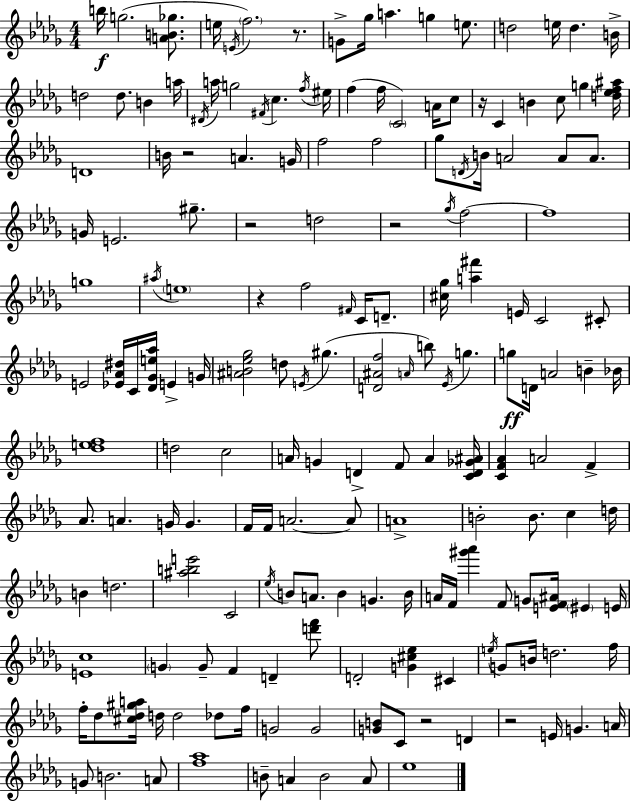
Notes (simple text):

B5/s G5/h. [A4,B4,Gb5]/e. E5/s {E4/s} F5/h. R/e. G4/e Gb5/s A5/q. G5/q E5/e. D5/h E5/s D5/q. B4/s D5/h D5/e. B4/q A5/s {D#4/s} A5/s G5/h {F#4/s} C5/q. {F5/s} E#5/s F5/q F5/s C4/h A4/s C5/e R/s C4/q B4/q C5/e G5/q [D5,Eb5,F5,A#5]/s D4/w B4/s R/h A4/q. G4/s F5/h F5/h Gb5/e {D4/s} B4/s A4/h A4/e A4/e. G4/s E4/h. G#5/e. R/h D5/h R/h {Gb5/s} F5/h F5/w G5/w {A#5/s} E5/w R/q F5/h {F#4/s} C4/s D4/e. [C#5,Gb5]/s [A5,F#6]/q E4/s C4/h C#4/e E4/h [Eb4,Ab4,D#5]/s C4/s [Db4,Gb4,E5,Ab5]/s E4/q G4/s [A#4,B4,Eb5,Gb5]/h D5/e {E4/s} G#5/q. [D4,A#4,F5]/h {A4/s} B5/e {Eb4/s} G5/q. G5/e D4/s A4/h B4/q Bb4/s [Db5,E5,F5]/w D5/h C5/h A4/s G4/q D4/q F4/e A4/q [C4,D4,Gb4,A#4]/s [C4,F4,Ab4]/q A4/h F4/q Ab4/e. A4/q. G4/s G4/q. F4/s F4/s A4/h. A4/e A4/w B4/h B4/e. C5/q D5/s B4/q D5/h. [A#5,B5,E6]/h C4/h {Eb5/s} B4/e A4/e. B4/q G4/q. B4/s A4/s F4/s [G#6,Ab6]/q F4/e G4/e [E4,F4,A#4]/s E#4/q E4/s [E4,C5]/w G4/q G4/e F4/q D4/q [D6,F6]/e D4/h [G4,C#5,Eb5]/q C#4/q {E5/s} G4/e B4/s D5/h. F5/s F5/s Db5/e [C#5,Db5,G#5,A5]/s D5/s D5/h Db5/e F5/s G4/h G4/h [G4,B4]/e C4/e R/h D4/q R/h E4/s G4/q. A4/s G4/e B4/h. A4/e [F5,Ab5]/w B4/e A4/q B4/h A4/e Eb5/w